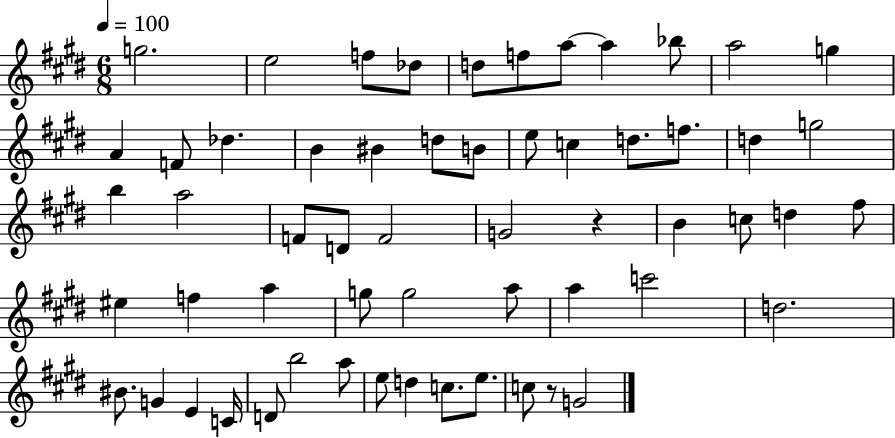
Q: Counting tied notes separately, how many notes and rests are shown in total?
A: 58